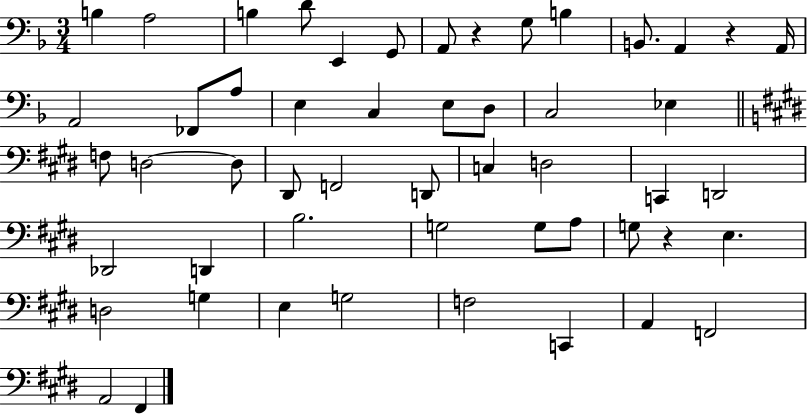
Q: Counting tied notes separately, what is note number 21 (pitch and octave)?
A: Eb3